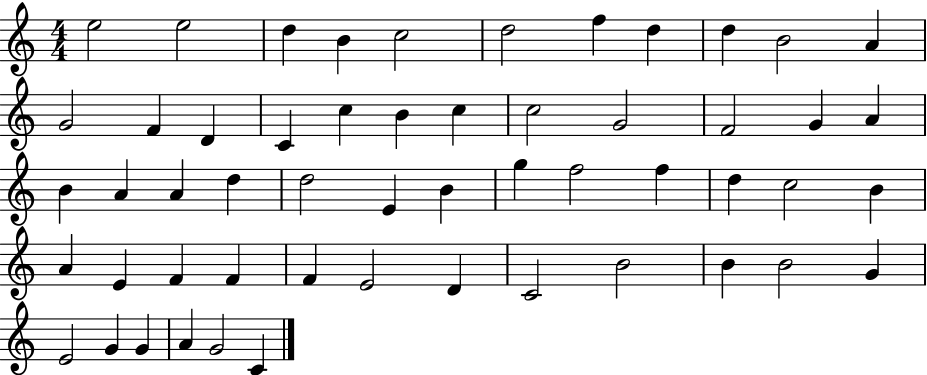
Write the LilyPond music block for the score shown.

{
  \clef treble
  \numericTimeSignature
  \time 4/4
  \key c \major
  e''2 e''2 | d''4 b'4 c''2 | d''2 f''4 d''4 | d''4 b'2 a'4 | \break g'2 f'4 d'4 | c'4 c''4 b'4 c''4 | c''2 g'2 | f'2 g'4 a'4 | \break b'4 a'4 a'4 d''4 | d''2 e'4 b'4 | g''4 f''2 f''4 | d''4 c''2 b'4 | \break a'4 e'4 f'4 f'4 | f'4 e'2 d'4 | c'2 b'2 | b'4 b'2 g'4 | \break e'2 g'4 g'4 | a'4 g'2 c'4 | \bar "|."
}